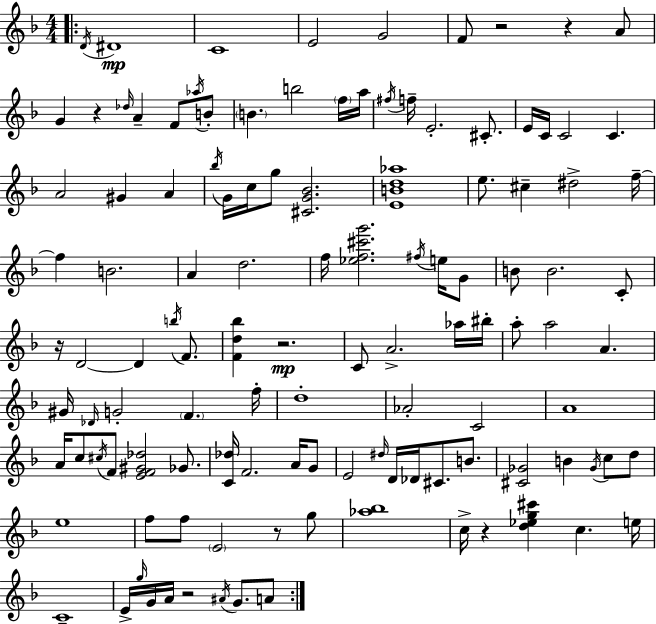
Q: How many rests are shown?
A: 8